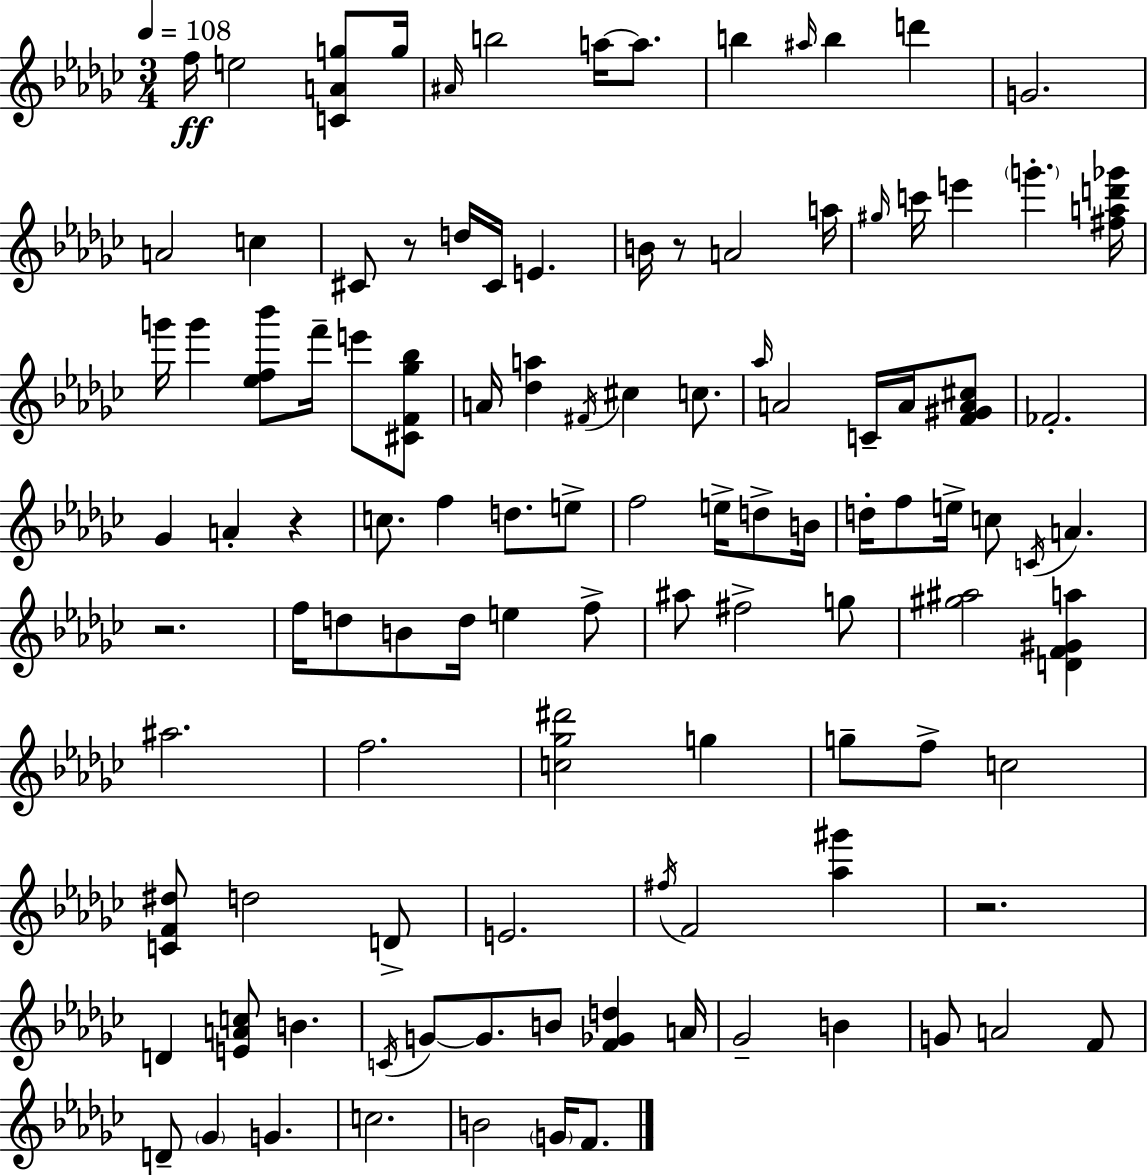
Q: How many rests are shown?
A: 5